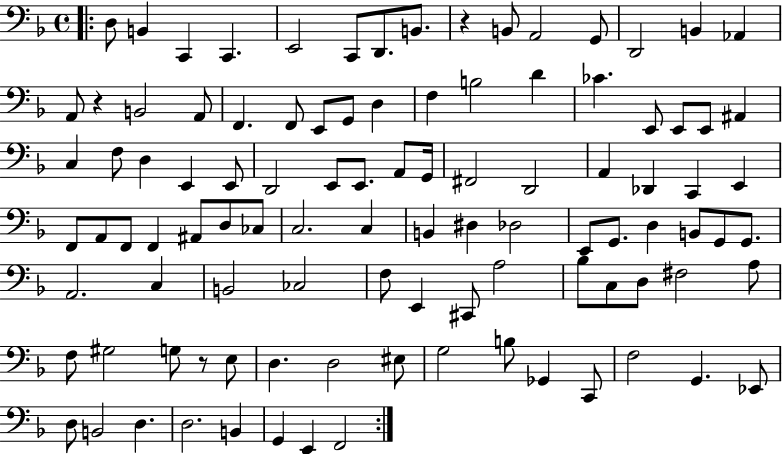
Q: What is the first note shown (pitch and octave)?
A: D3